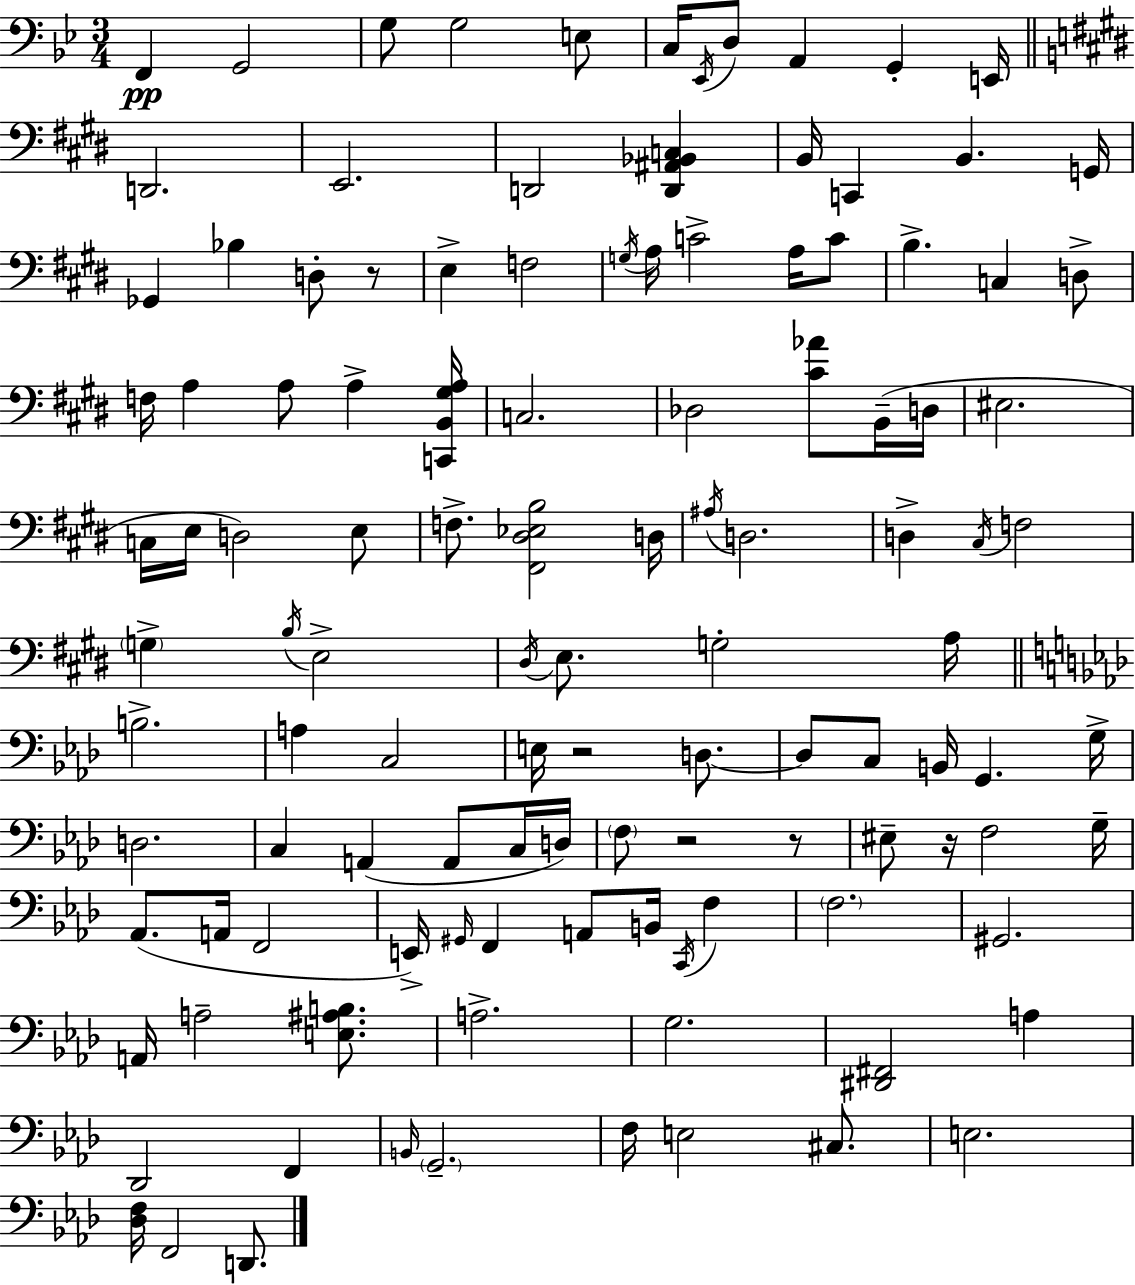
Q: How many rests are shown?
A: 5